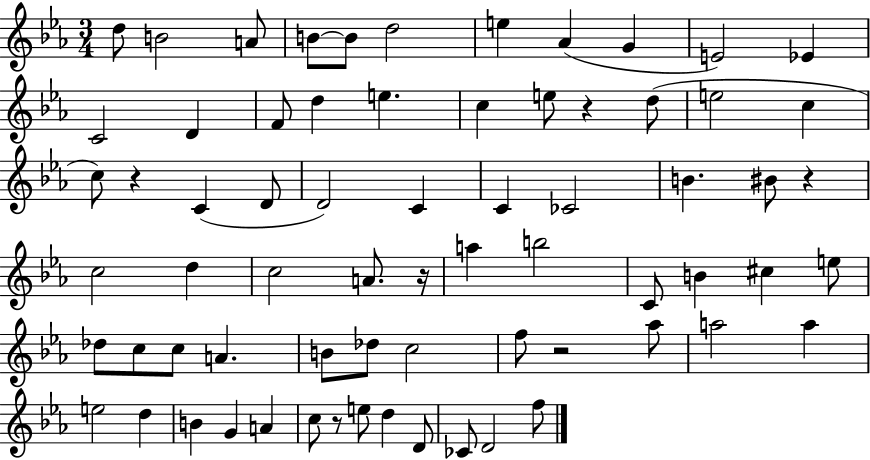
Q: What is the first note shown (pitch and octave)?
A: D5